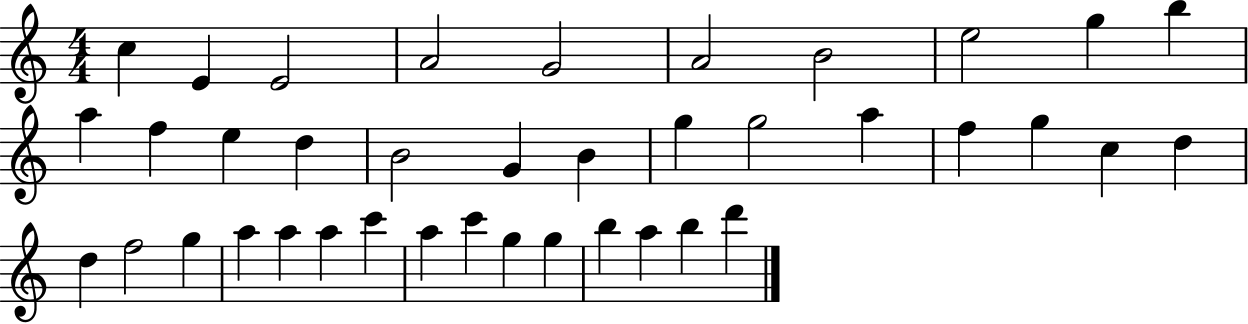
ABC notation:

X:1
T:
M:4/4
L:1/8
K:C
c2 E2 E4 | A4 G4 | A4 B4 | e4 g2 b2 |
a2 f2 e2 d2 | B4 G2 B2 | g2 g4 a2 | f2 g2 c2 d2 |
d2 f4 g2 | a2 a2 a2 c'2 | a2 c'2 g2 g2 | b2 a2 b2 d'2 |]